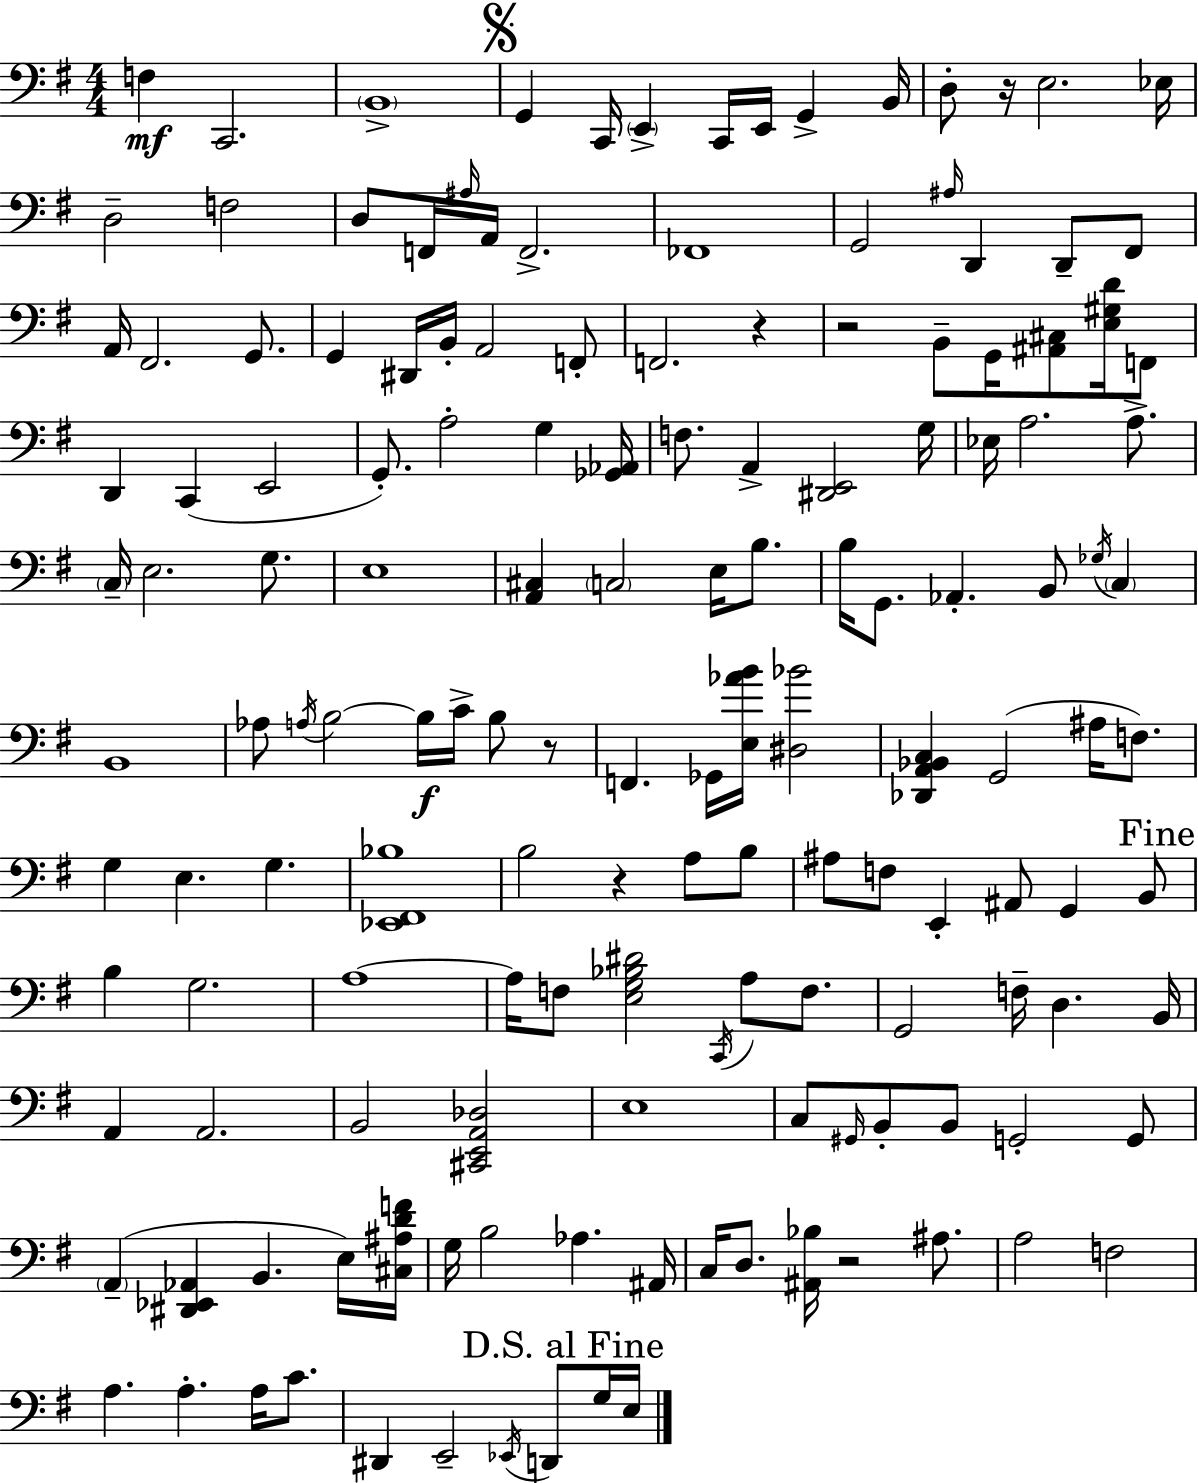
F3/q C2/h. B2/w G2/q C2/s E2/q C2/s E2/s G2/q B2/s D3/e R/s E3/h. Eb3/s D3/h F3/h D3/e F2/s {A#3/s} A2/s F2/h. Fb2/w G2/h {A#3/s} D2/q D2/e F#2/e A2/s F#2/h. G2/e. G2/q D#2/s B2/s A2/h F2/e F2/h. R/q R/h B2/e G2/s [A#2,C#3]/e [E3,G#3,D4]/s F2/e D2/q C2/q E2/h G2/e. A3/h G3/q [Gb2,Ab2]/s F3/e. A2/q [D#2,E2]/h G3/s Eb3/s A3/h. A3/e. C3/s E3/h. G3/e. E3/w [A2,C#3]/q C3/h E3/s B3/e. B3/s G2/e. Ab2/q. B2/e {Gb3/s} C3/q B2/w Ab3/e {A3/s} B3/h B3/s C4/s B3/e R/e F2/q. Gb2/s [E3,Ab4,B4]/s [D#3,Bb4]/h [Db2,A2,Bb2,C3]/q G2/h A#3/s F3/e. G3/q E3/q. G3/q. [Eb2,F#2,Bb3]/w B3/h R/q A3/e B3/e A#3/e F3/e E2/q A#2/e G2/q B2/e B3/q G3/h. A3/w A3/s F3/e [E3,G3,Bb3,D#4]/h {C2/s} A3/e F3/e. G2/h F3/s D3/q. B2/s A2/q A2/h. B2/h [C#2,E2,A2,Db3]/h E3/w C3/e {G#2/s} B2/e B2/e G2/h G2/e A2/q [D#2,Eb2,Ab2]/q B2/q. E3/s [C#3,A#3,D4,F4]/s G3/s B3/h Ab3/q. A#2/s C3/s D3/e. [A#2,Bb3]/s R/h A#3/e. A3/h F3/h A3/q. A3/q. A3/s C4/e. D#2/q E2/h {Eb2/s} D2/e G3/s E3/s